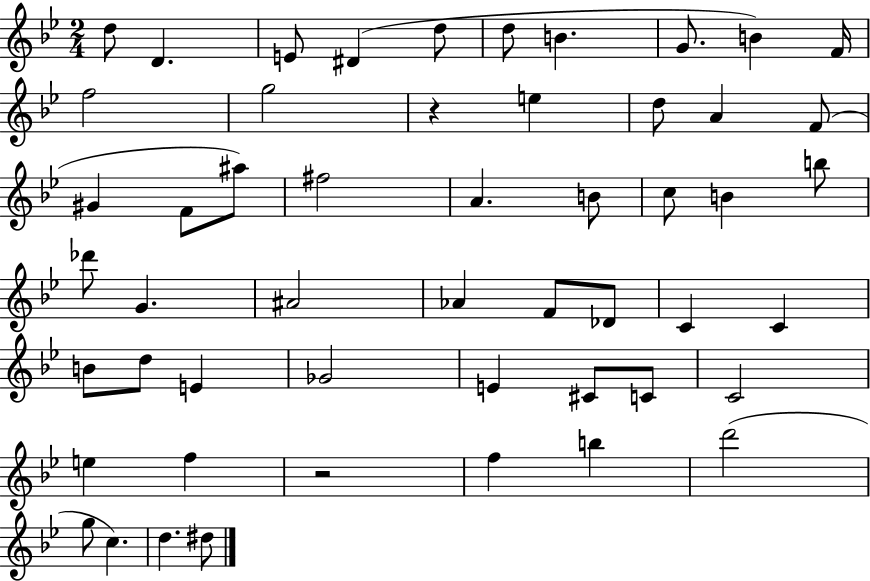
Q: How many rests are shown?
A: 2